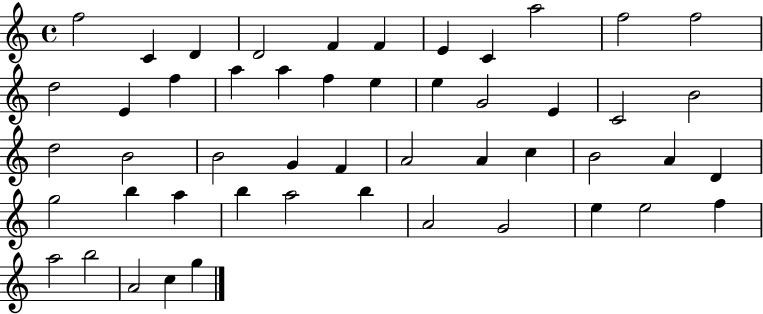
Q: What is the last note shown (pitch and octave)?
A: G5